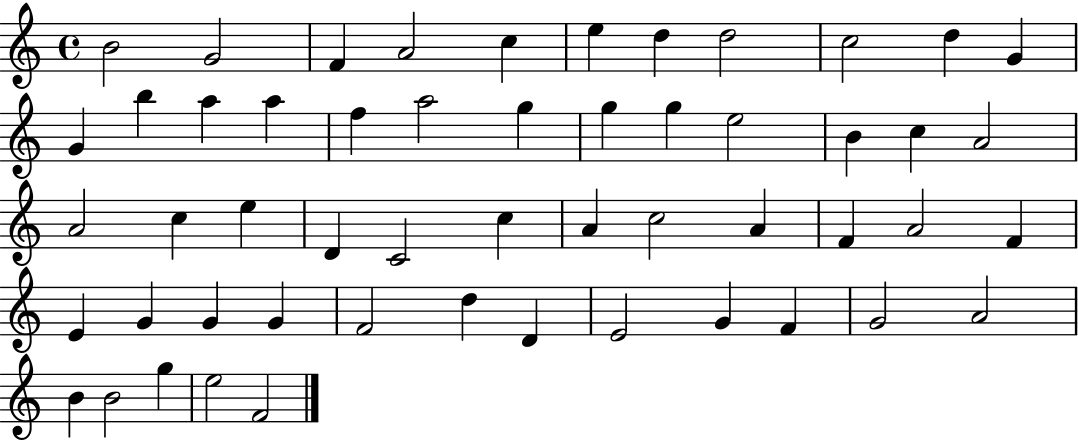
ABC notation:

X:1
T:
M:C
L:1/8
K:C
B4 G4 | F2 A4 c2 | e2 d2 d4 | c4 d2 G2 |
G2 b2 a2 a2 | f2 a4 g2 | g2 g2 e4 | B2 c2 A4 |
A4 c2 e2 | D2 C4 c2 | A2 c4 A2 | F2 A4 F2 |
E2 G2 G2 G2 | F4 d2 D2 | E4 G2 F2 | G4 A4 |
B2 B4 g2 | e4 F4 |]